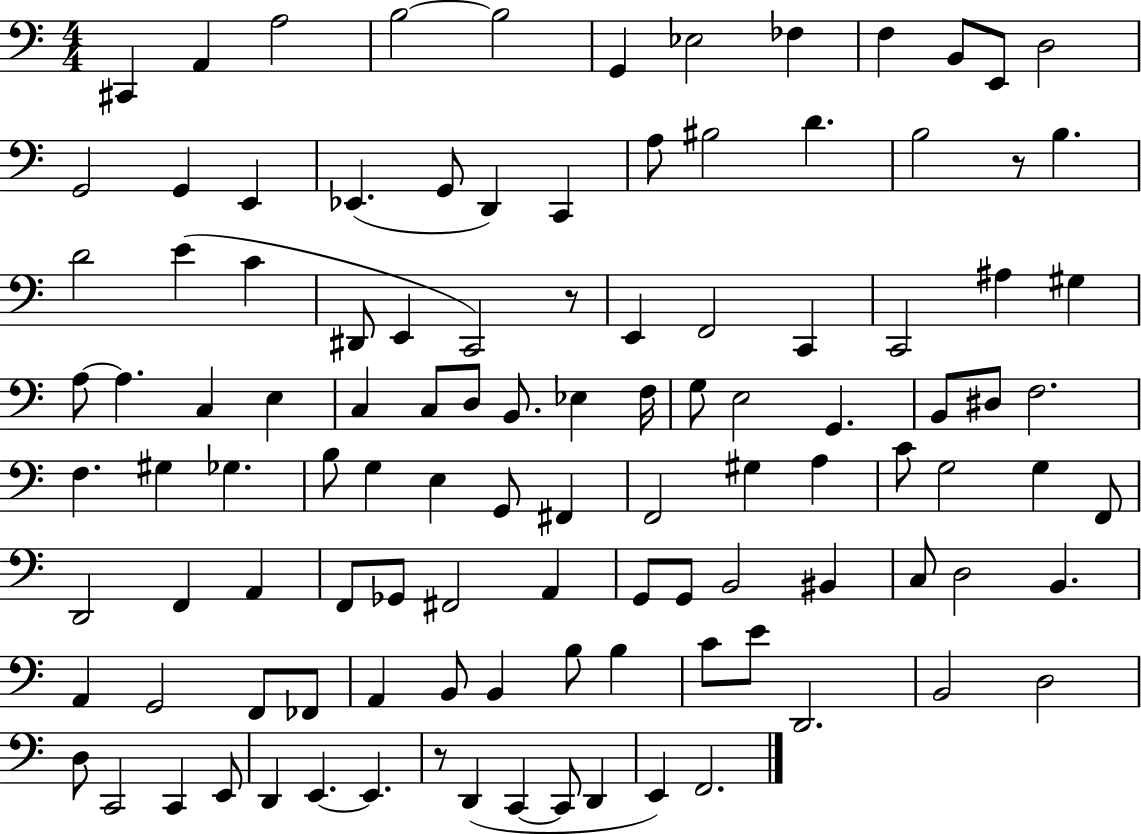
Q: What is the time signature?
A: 4/4